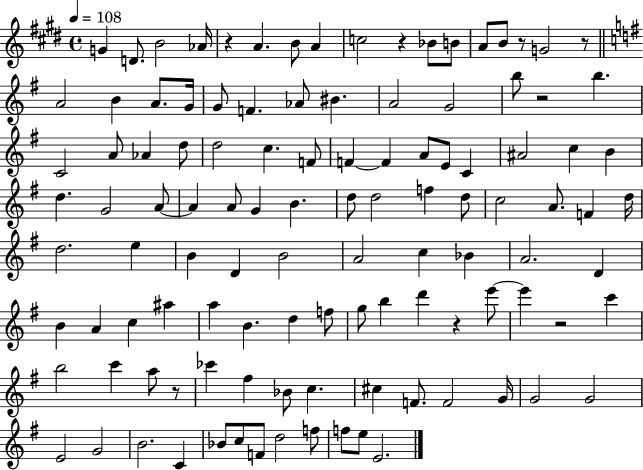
G4/q D4/e. B4/h Ab4/s R/q A4/q. B4/e A4/q C5/h R/q Bb4/e B4/e A4/e B4/e R/e G4/h R/e A4/h B4/q A4/e. G4/s G4/e F4/q. Ab4/e B#4/q. A4/h G4/h B5/e R/h B5/q. C4/h A4/e Ab4/q D5/e D5/h C5/q. F4/e F4/q F4/q A4/e E4/e C4/q A#4/h C5/q B4/q D5/q. G4/h A4/e A4/q A4/e G4/q B4/q. D5/e D5/h F5/q D5/e C5/h A4/e. F4/q D5/s D5/h. E5/q B4/q D4/q B4/h A4/h C5/q Bb4/q A4/h. D4/q B4/q A4/q C5/q A#5/q A5/q B4/q. D5/q F5/e G5/e B5/q D6/q R/q E6/e E6/q R/h C6/q B5/h C6/q A5/e R/e Cb6/q F#5/q Bb4/e C5/q. C#5/q F4/e. F4/h G4/s G4/h G4/h E4/h G4/h B4/h. C4/q Bb4/e C5/e F4/e D5/h F5/e F5/e E5/e E4/h.